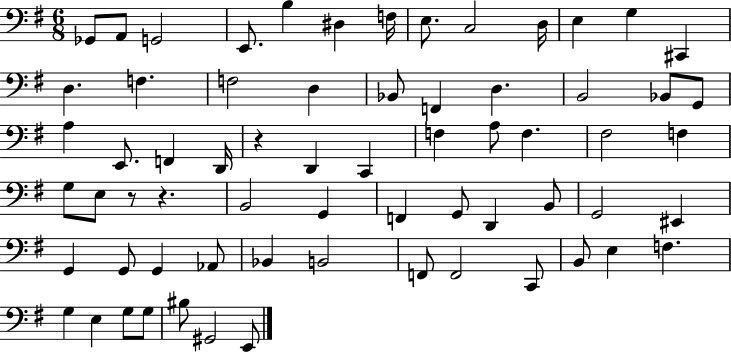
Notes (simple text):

Gb2/e A2/e G2/h E2/e. B3/q D#3/q F3/s E3/e. C3/h D3/s E3/q G3/q C#2/q D3/q. F3/q. F3/h D3/q Bb2/e F2/q D3/q. B2/h Bb2/e G2/e A3/q E2/e. F2/q D2/s R/q D2/q C2/q F3/q A3/e F3/q. F#3/h F3/q G3/e E3/e R/e R/q. B2/h G2/q F2/q G2/e D2/q B2/e G2/h E#2/q G2/q G2/e G2/q Ab2/e Bb2/q B2/h F2/e F2/h C2/e B2/e E3/q F3/q. G3/q E3/q G3/e G3/e B#3/e G#2/h E2/e